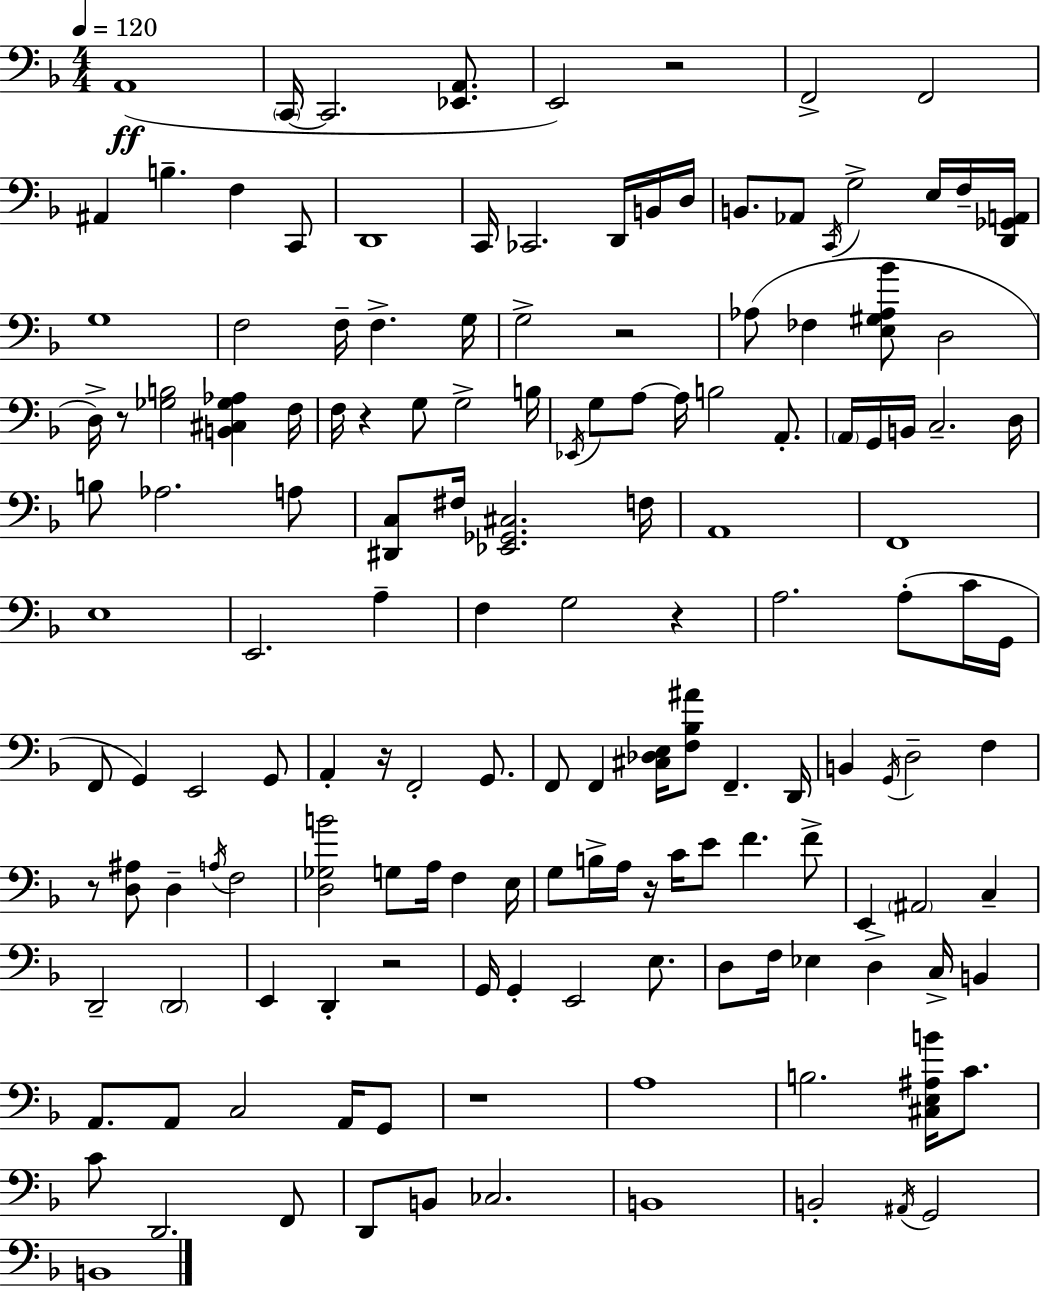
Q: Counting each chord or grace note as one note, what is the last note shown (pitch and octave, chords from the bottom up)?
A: B2